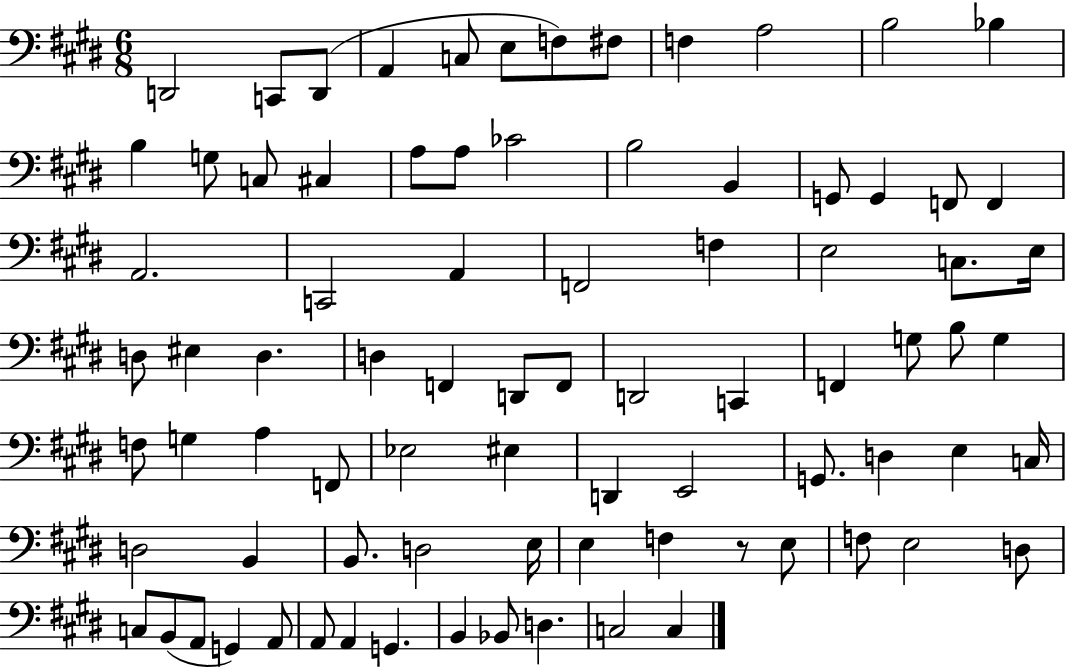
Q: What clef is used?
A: bass